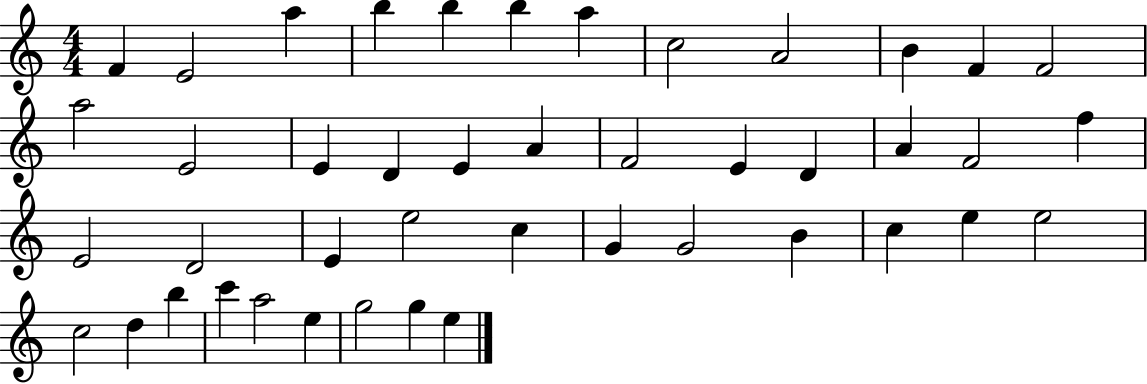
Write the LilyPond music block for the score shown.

{
  \clef treble
  \numericTimeSignature
  \time 4/4
  \key c \major
  f'4 e'2 a''4 | b''4 b''4 b''4 a''4 | c''2 a'2 | b'4 f'4 f'2 | \break a''2 e'2 | e'4 d'4 e'4 a'4 | f'2 e'4 d'4 | a'4 f'2 f''4 | \break e'2 d'2 | e'4 e''2 c''4 | g'4 g'2 b'4 | c''4 e''4 e''2 | \break c''2 d''4 b''4 | c'''4 a''2 e''4 | g''2 g''4 e''4 | \bar "|."
}